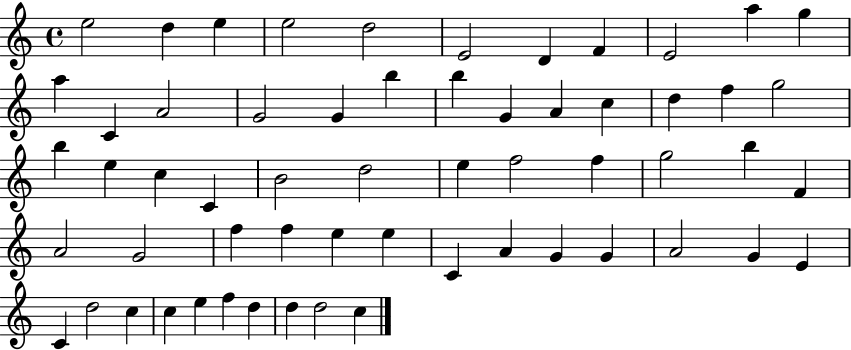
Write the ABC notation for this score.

X:1
T:
M:C
L:1/8
K:C
e4 d2 e2 | e4 d4 | E4 D2 F2 | E4 a2 g2 |
a2 C2 A4 | G4 G2 b2 | b2 G2 A2 c2 | d2 f2 g4 |
b2 e2 c2 C2 | B4 d4 | e2 f4 f2 | g4 b2 F2 |
A4 G4 | f2 f2 e2 e2 | C2 A2 G2 G2 | A4 G2 E2 |
C2 d4 c2 | c2 e2 f2 d2 | d2 d4 c2 |]